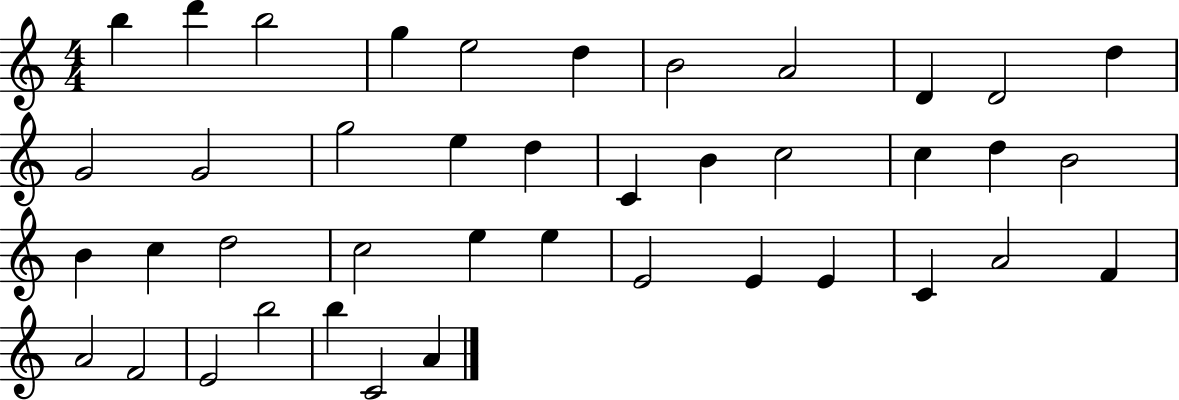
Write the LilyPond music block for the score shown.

{
  \clef treble
  \numericTimeSignature
  \time 4/4
  \key c \major
  b''4 d'''4 b''2 | g''4 e''2 d''4 | b'2 a'2 | d'4 d'2 d''4 | \break g'2 g'2 | g''2 e''4 d''4 | c'4 b'4 c''2 | c''4 d''4 b'2 | \break b'4 c''4 d''2 | c''2 e''4 e''4 | e'2 e'4 e'4 | c'4 a'2 f'4 | \break a'2 f'2 | e'2 b''2 | b''4 c'2 a'4 | \bar "|."
}